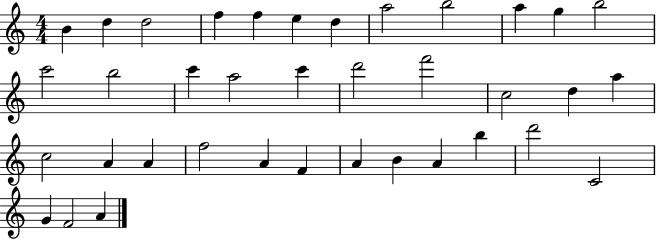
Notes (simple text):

B4/q D5/q D5/h F5/q F5/q E5/q D5/q A5/h B5/h A5/q G5/q B5/h C6/h B5/h C6/q A5/h C6/q D6/h F6/h C5/h D5/q A5/q C5/h A4/q A4/q F5/h A4/q F4/q A4/q B4/q A4/q B5/q D6/h C4/h G4/q F4/h A4/q